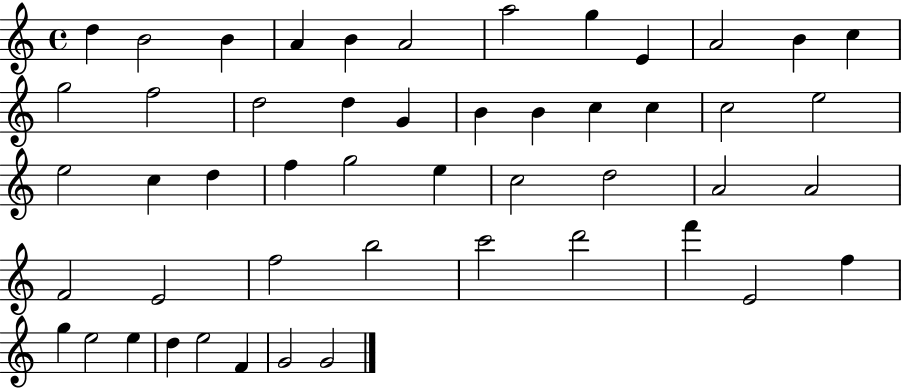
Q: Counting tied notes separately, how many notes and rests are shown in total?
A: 50